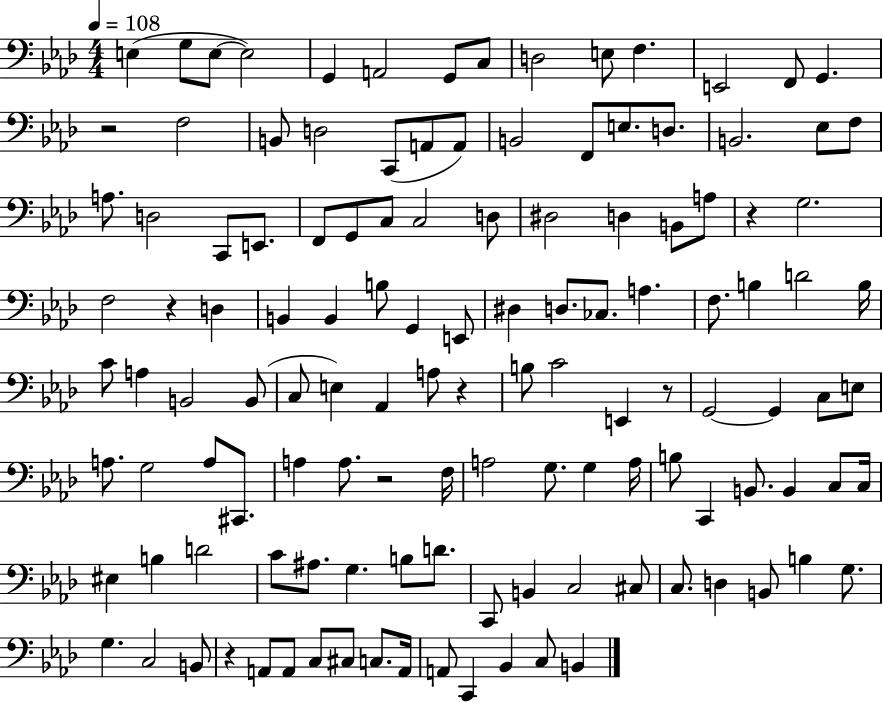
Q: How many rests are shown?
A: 7